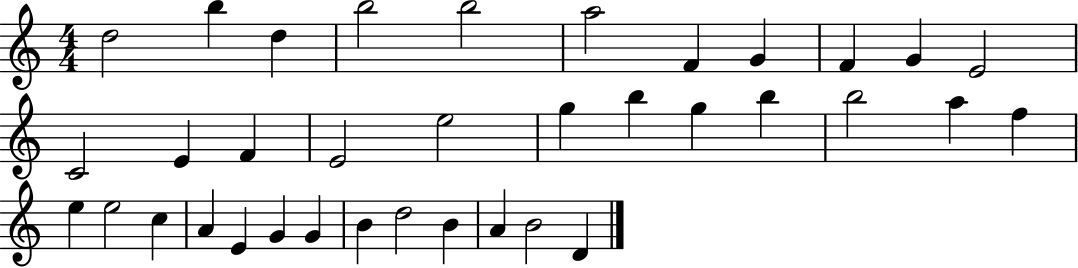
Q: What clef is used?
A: treble